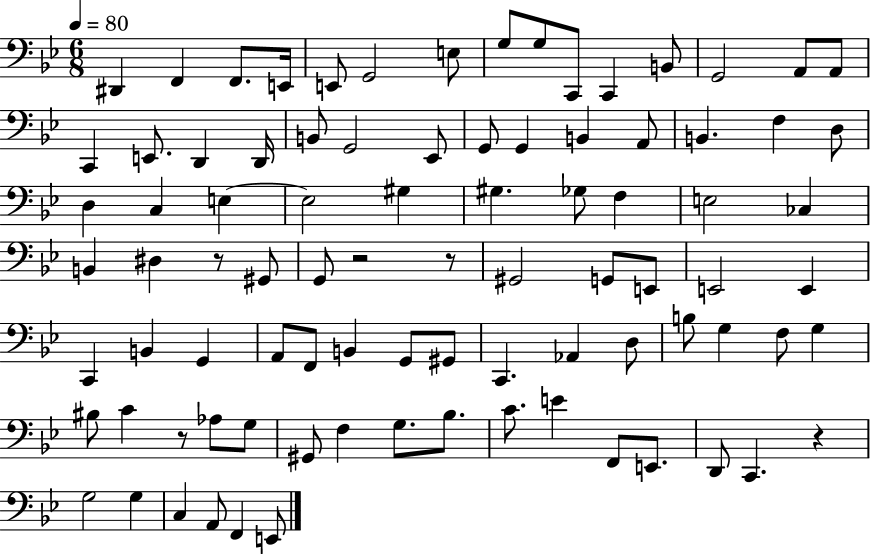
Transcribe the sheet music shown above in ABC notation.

X:1
T:
M:6/8
L:1/8
Q:1/4=80
K:Bb clef=bass
^D,,2 F,,2 F,,3/2 =E,,/2 | =E,, G,,4 =E, | G, G, C,, C,,2 =B,, | G,,4 A,, A,, |
C,,2 =E,,3/2 D,,2 D,,/2 | =B,, G,,4 E,, | G,, G,,2 =B,,2 A,, | =B,,3 F,2 D, |
D,2 C,2 =E,2- | =E,4 ^G,2 | ^G,3 _G, F,2 | =E,4 _C,2 |
=B,,2 ^D,2 z ^G,, | G,, z4 z | ^G,,4 =G,, =E,, | =E,,4 =E,,2 |
C,,2 =B,,2 G,,2 | A,, F,, =B,,2 G,, ^G,, | C,,3 _A,,2 D, | =B, G,2 F, G,2 |
^B, C2 z _A, G, | ^G,, F,2 =G,3/2 B,3/2 | C3/2 =E2 F,, =E,,3/2 | D,, C,,3 z2 |
G,4 G,2 | C,2 A,, F,,2 =E,, |]